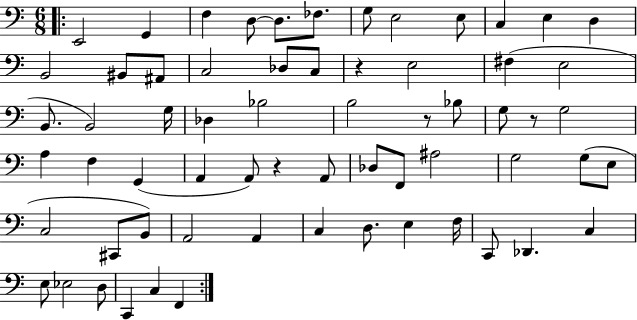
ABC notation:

X:1
T:
M:6/8
L:1/8
K:C clef=bass
|: E,,4 G,,2 | F,2 D,- D,3/2 _F,3/2 | G, E,4 E, | C,2 E,2 D,2 |
B,,4 ^B,, ^A,, | C,4 _D, C, | z2 E,4 | (^F,2 E,4 |
B,,3/2 B,,4) G,/2 | _D,2 _B,4 | B,4 z _B, | G, z G,4 |
A,2 F,2 (G,,2 | A,,2 A,,) z2 A,, | _D, F,, ^A,4 | G,4 (G, E, |
C,4 ^C,, B,,) | A,,4 A,,2 | C,2 D,3/2 E,2 F,/2 | C,, _D,,3 C,2 |
E, _E,4 D, | C,,2 C,2 F,,2 :|